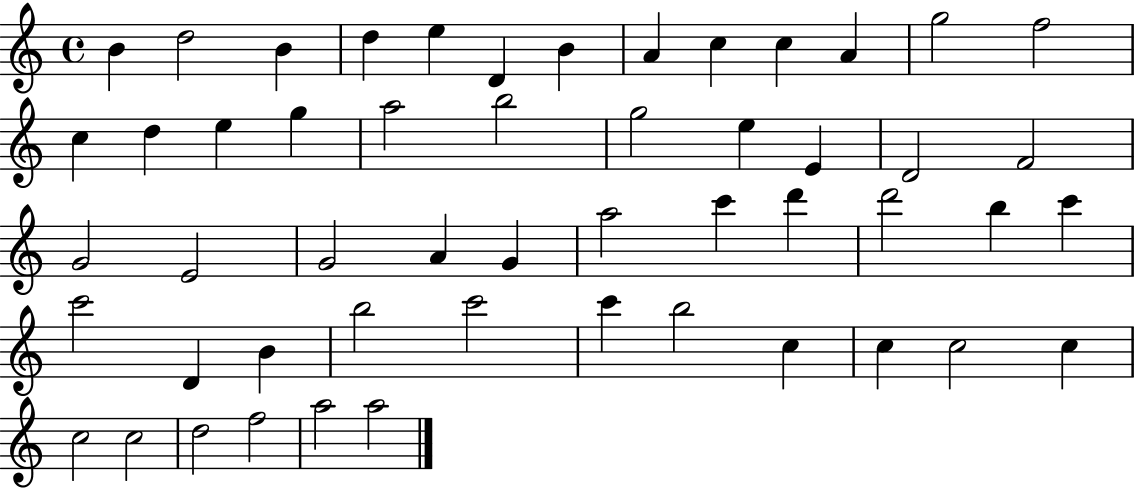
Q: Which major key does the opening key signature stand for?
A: C major